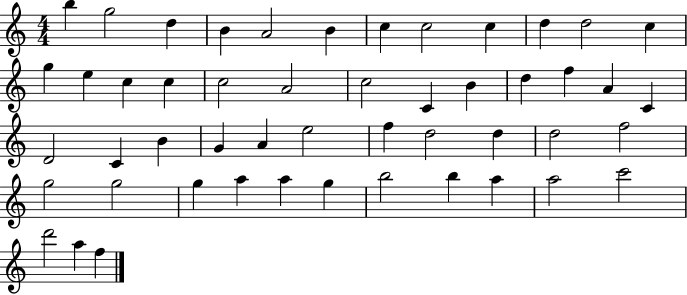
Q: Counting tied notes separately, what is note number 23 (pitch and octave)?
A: F5